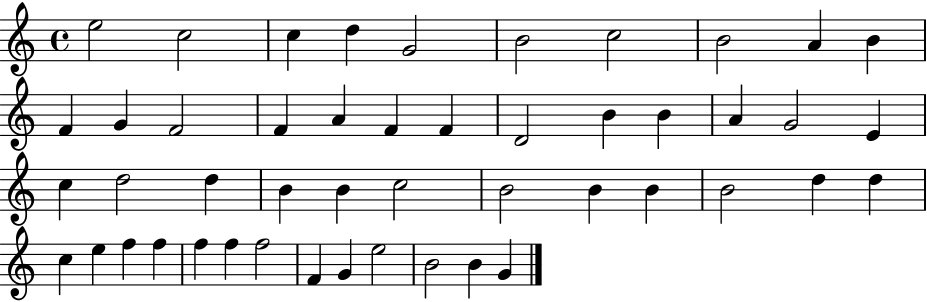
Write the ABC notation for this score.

X:1
T:
M:C
L:1/8
K:C
e4 c4 | c2 d2 G4 | B4 c4 | B4 A2 B2 |
F2 G2 F4 | F2 A2 F2 F2 | D4 B2 B2 | A2 G4 E2 |
c2 d4 d2 | B2 B2 c4 | B4 B2 B2 | B4 d2 d2 |
c2 e2 f2 f2 | f2 f2 f4 | F2 G2 e4 | B4 B2 G2 |]